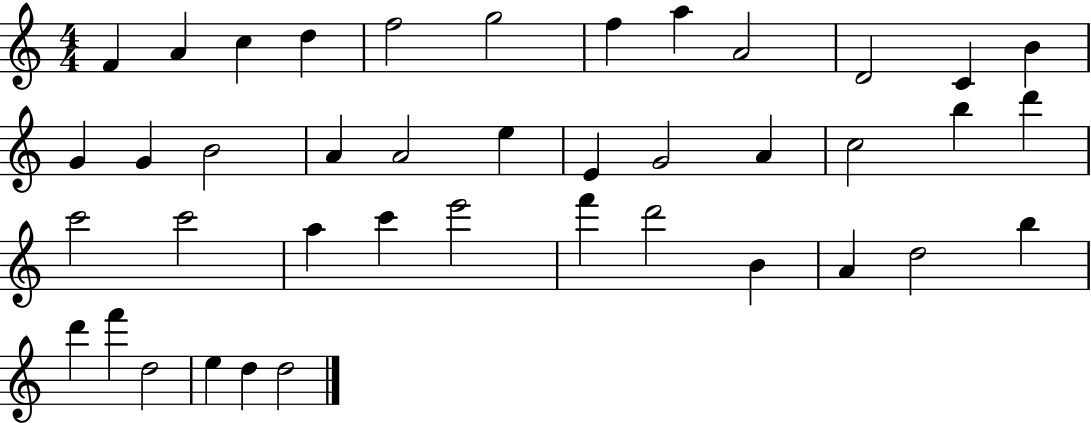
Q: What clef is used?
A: treble